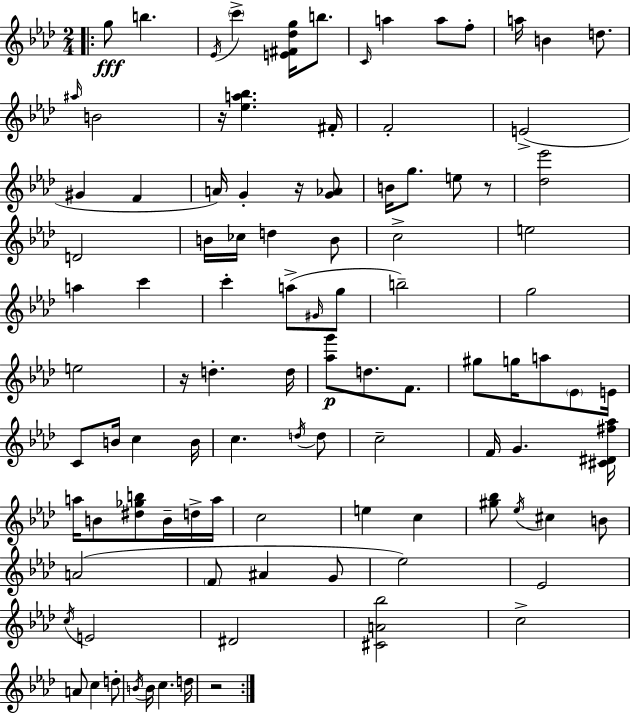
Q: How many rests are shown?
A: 5